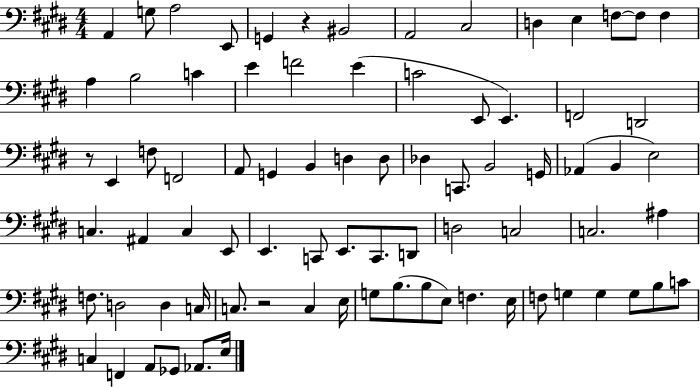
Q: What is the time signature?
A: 4/4